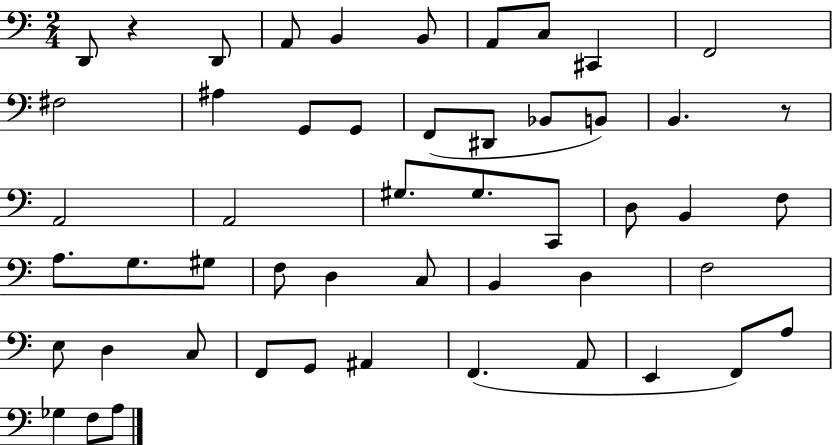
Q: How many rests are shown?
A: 2